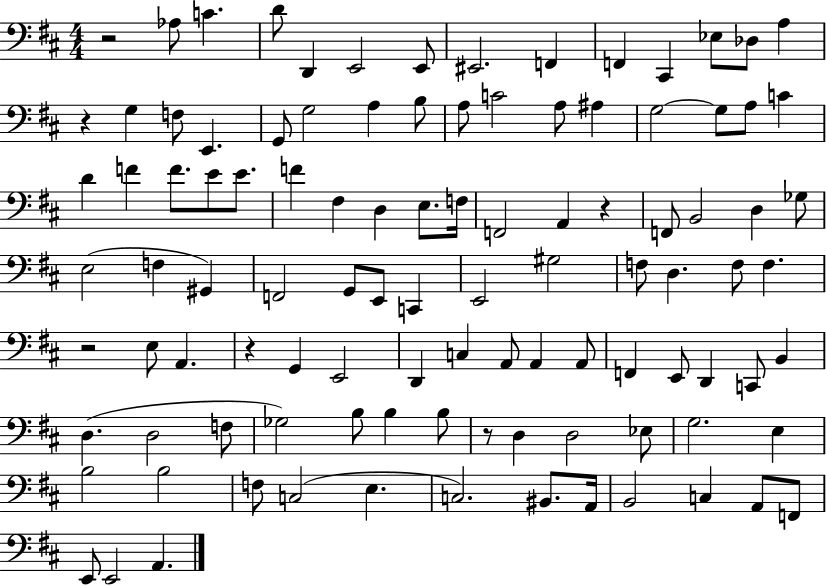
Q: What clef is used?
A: bass